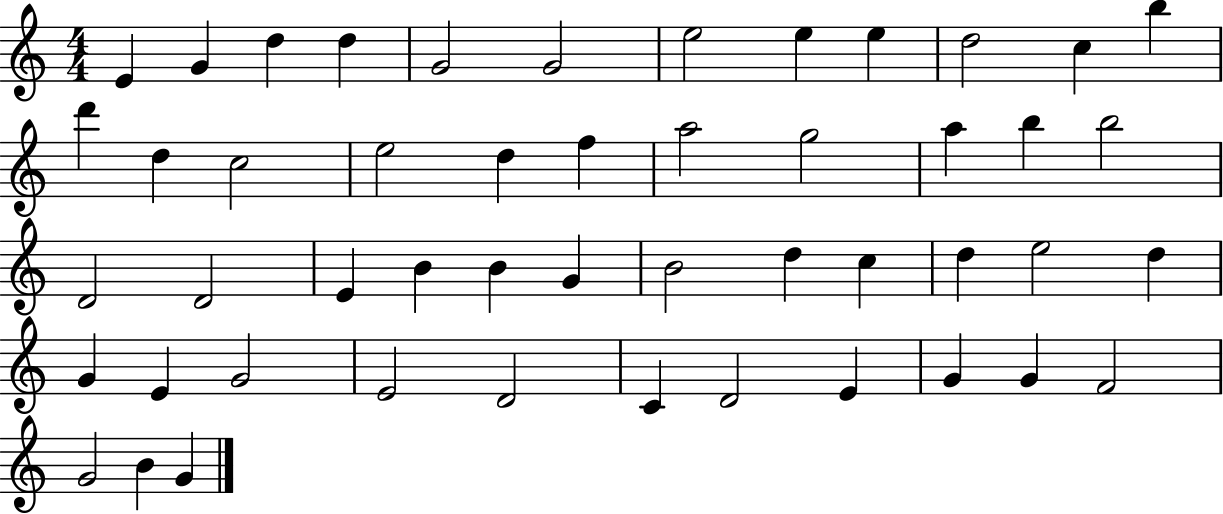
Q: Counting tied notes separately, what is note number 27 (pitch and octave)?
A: B4